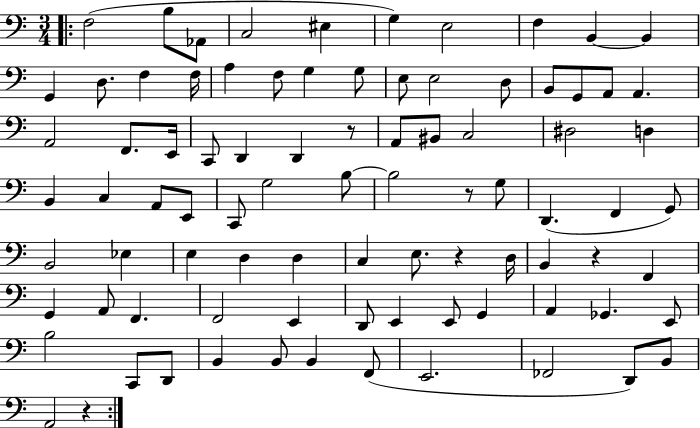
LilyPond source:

{
  \clef bass
  \numericTimeSignature
  \time 3/4
  \key c \major
  \repeat volta 2 { \bar ".|:" f2( b8 aes,8 | c2 eis4 | g4) e2 | f4 b,4~ b,4 | \break g,4 d8. f4 f16 | a4 f8 g4 g8 | e8 e2 d8 | b,8 g,8 a,8 a,4. | \break a,2 f,8. e,16 | c,8 d,4 d,4 r8 | a,8 bis,8 c2 | dis2 d4 | \break b,4 c4 a,8 e,8 | c,8 g2 b8~ | b2 r8 g8 | d,4.( f,4 g,8) | \break b,2 ees4 | e4 d4 d4 | c4 e8. r4 d16 | b,4 r4 f,4 | \break g,4 a,8 f,4. | f,2 e,4 | d,8 e,4 e,8 g,4 | a,4 ges,4. e,8 | \break b2 c,8 d,8 | b,4 b,8 b,4 f,8( | e,2. | fes,2 d,8) b,8 | \break a,2 r4 | }
}